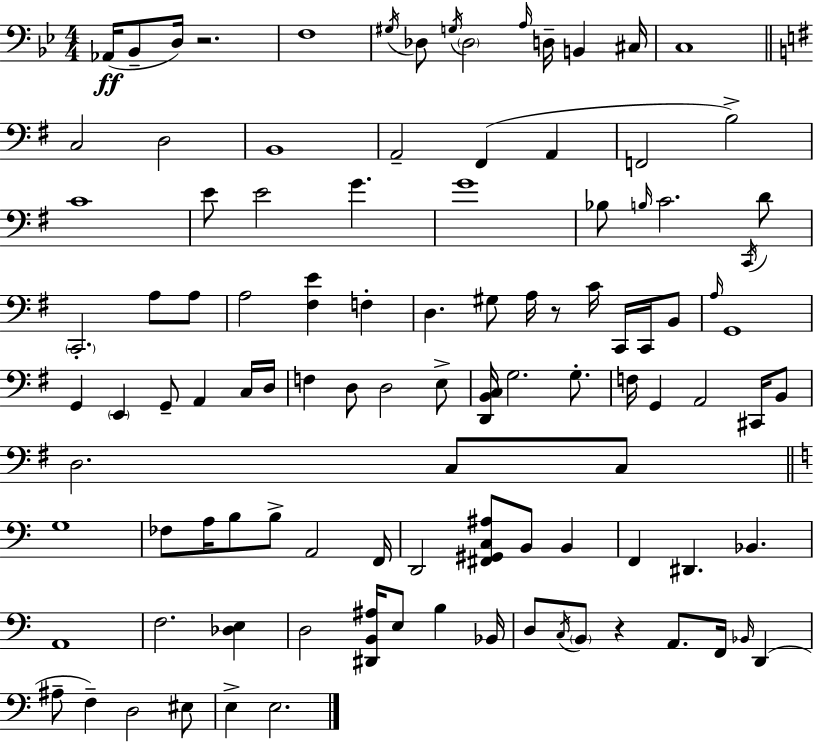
{
  \clef bass
  \numericTimeSignature
  \time 4/4
  \key g \minor
  aes,16(\ff bes,8-- d16) r2. | f1 | \acciaccatura { gis16 } des8 \acciaccatura { g16 } \parenthesize des2 \grace { a16 } d16-- b,4 cis16 | c1 | \break \bar "||" \break \key g \major c2 d2 | b,1 | a,2-- fis,4( a,4 | f,2 b2->) | \break c'1 | e'8 e'2 g'4. | g'1 | bes8 \grace { b16 } c'2. \acciaccatura { c,16 } d'8 | \break \parenthesize c,2.-. a8 a8 | a2 <fis e'>4 f4-. | d4. gis8 a16 r8 c'16 c,16 c,16 b,8 | \grace { a16 } g,1 | \break g,4 \parenthesize e,4 g,8-- a,4 c16 d16 | f4 d8 d2 e8-> | <d, b, c>16 g2. g8.-. | f16 g,4 a,2 cis,16 b,8 | \break d2. c8 c8 | \bar "||" \break \key c \major g1 | fes8 a16 b8 b8-> a,2 f,16 | d,2 <fis, gis, c ais>8 b,8 b,4 | f,4 dis,4. bes,4. | \break a,1 | f2. <des e>4 | d2 <dis, b, ais>16 e8 b4 bes,16 | d8 \acciaccatura { c16 } \parenthesize b,8 r4 a,8. f,16 \grace { bes,16 }( d,4 | \break ais8-- f4--) d2 eis8 | e4-> e2. | \bar "|."
}